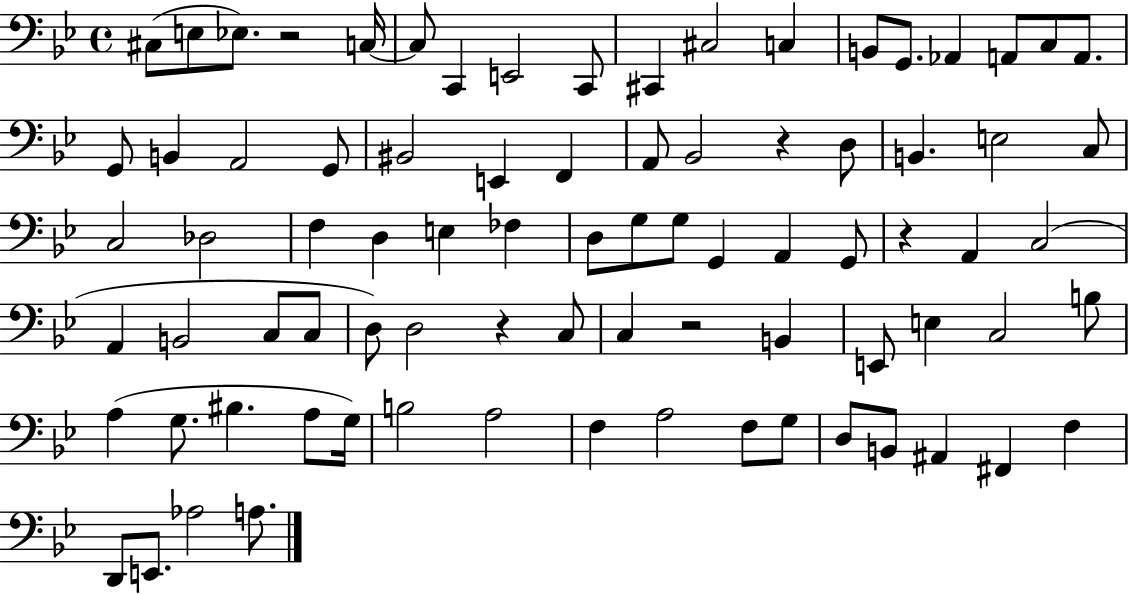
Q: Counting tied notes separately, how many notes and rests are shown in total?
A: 82